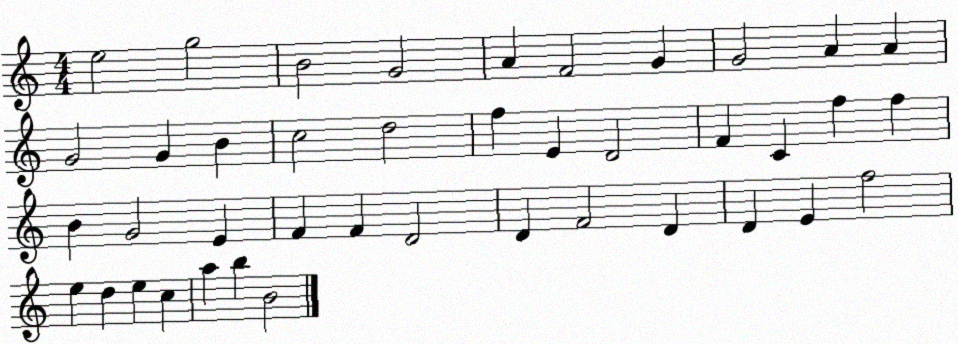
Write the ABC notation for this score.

X:1
T:
M:4/4
L:1/8
K:C
e4 g4 | B4 G4 | A2 F4 G2 | G4 A2 A2 |
G4 G2 B2 | c4 d4 | f2 E2 D4 | F2 C2 f2 f2 |
B2 G4 E2 | F2 F2 D4 | D2 F4 D2 | D2 E2 f4 |
e2 d2 e2 c2 | a2 b2 B4 |]